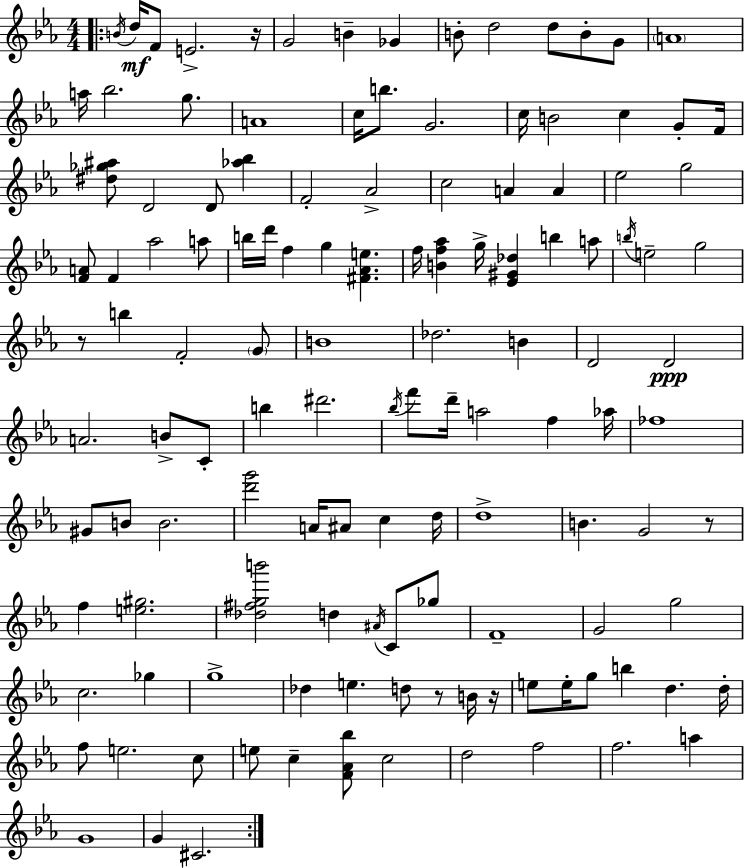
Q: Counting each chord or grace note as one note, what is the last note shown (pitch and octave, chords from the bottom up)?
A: C#4